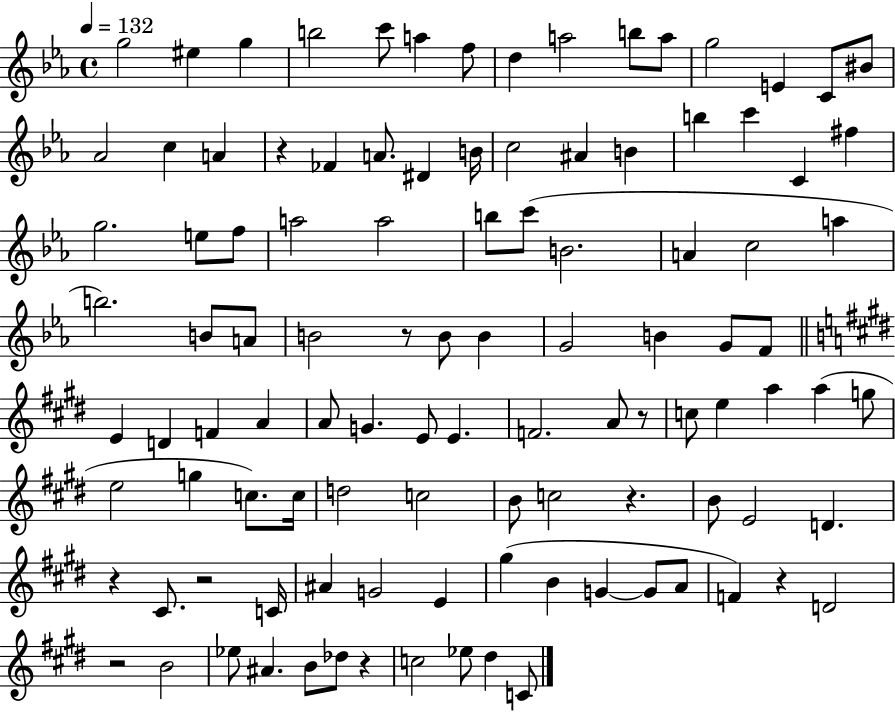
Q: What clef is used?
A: treble